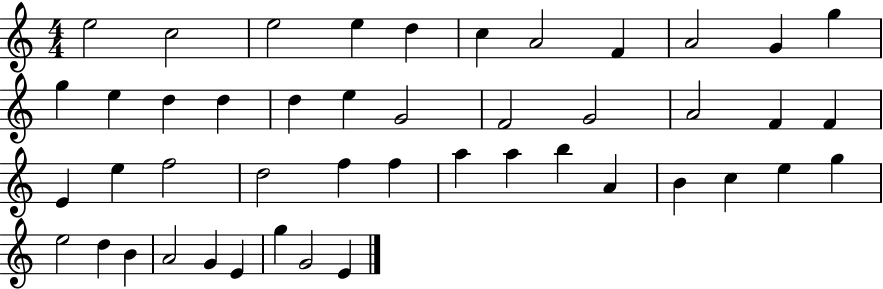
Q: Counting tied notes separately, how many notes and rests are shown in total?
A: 46